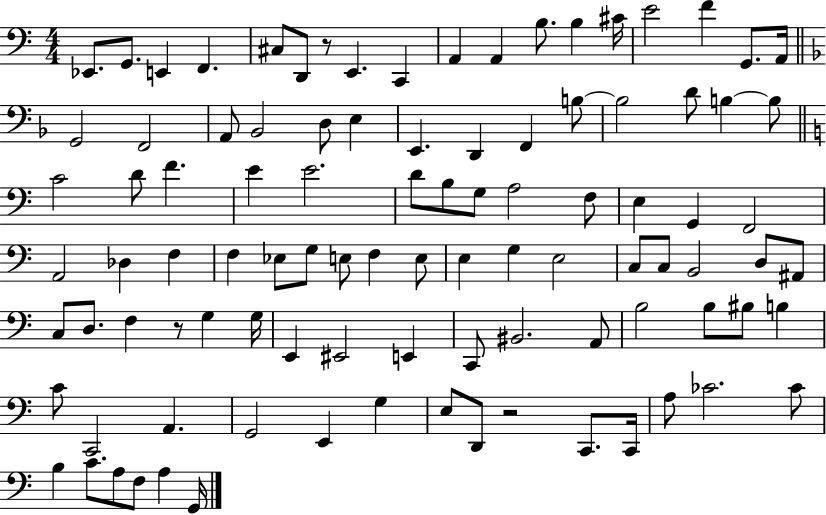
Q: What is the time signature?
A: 4/4